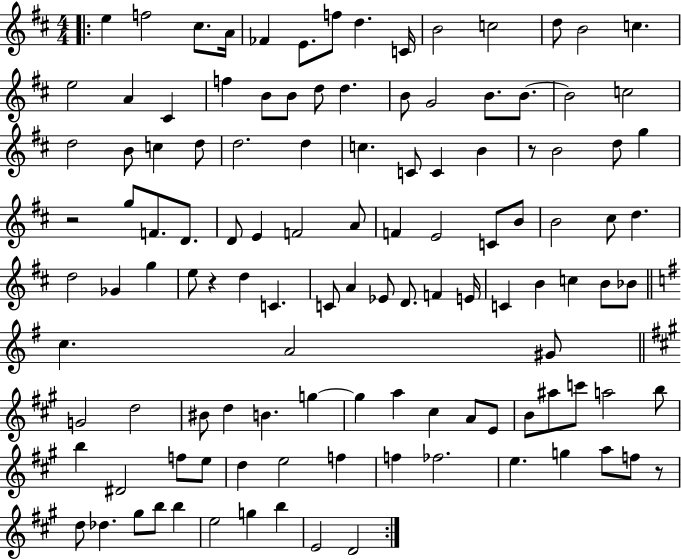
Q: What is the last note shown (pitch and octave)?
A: D4